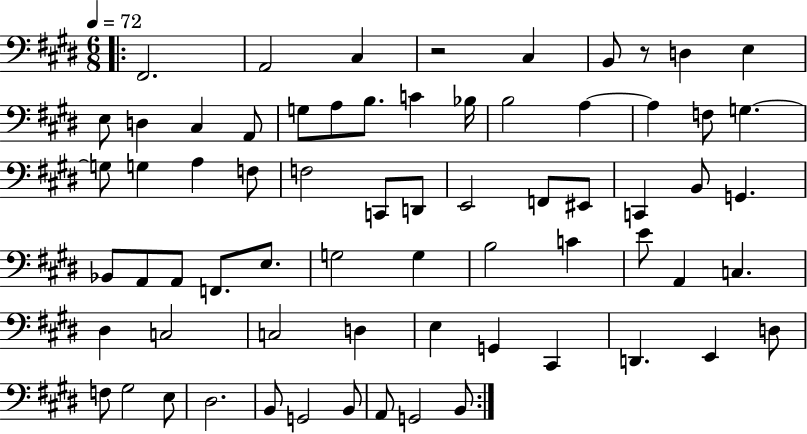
F#2/h. A2/h C#3/q R/h C#3/q B2/e R/e D3/q E3/q E3/e D3/q C#3/q A2/e G3/e A3/e B3/e. C4/q Bb3/s B3/h A3/q A3/q F3/e G3/q. G3/e G3/q A3/q F3/e F3/h C2/e D2/e E2/h F2/e E#2/e C2/q B2/e G2/q. Bb2/e A2/e A2/e F2/e. E3/e. G3/h G3/q B3/h C4/q E4/e A2/q C3/q. D#3/q C3/h C3/h D3/q E3/q G2/q C#2/q D2/q. E2/q D3/e F3/e G#3/h E3/e D#3/h. B2/e G2/h B2/e A2/e G2/h B2/e